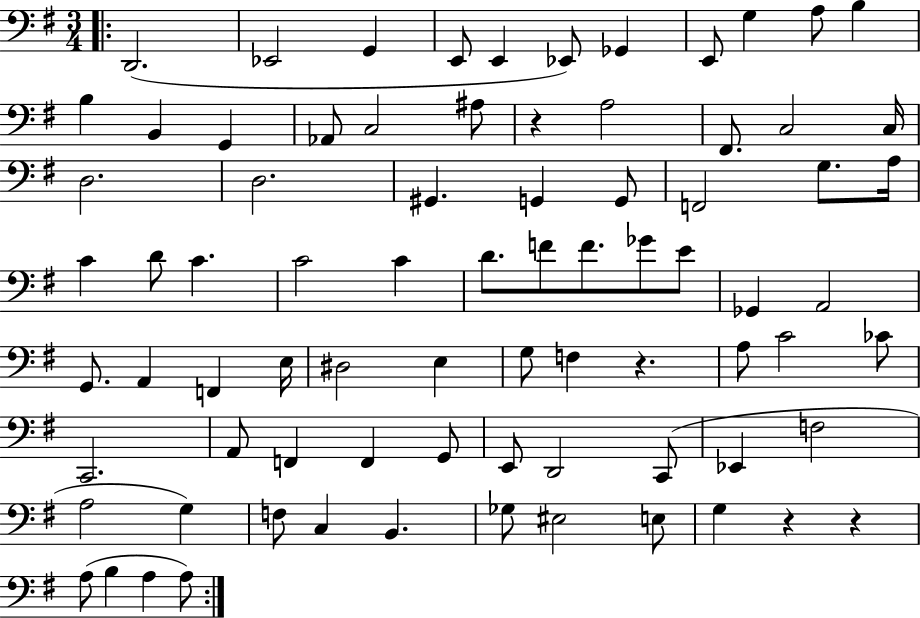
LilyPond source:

{
  \clef bass
  \numericTimeSignature
  \time 3/4
  \key g \major
  \repeat volta 2 { \bar ".|:" d,2.( | ees,2 g,4 | e,8 e,4 ees,8) ges,4 | e,8 g4 a8 b4 | \break b4 b,4 g,4 | aes,8 c2 ais8 | r4 a2 | fis,8. c2 c16 | \break d2. | d2. | gis,4. g,4 g,8 | f,2 g8. a16 | \break c'4 d'8 c'4. | c'2 c'4 | d'8. f'8 f'8. ges'8 e'8 | ges,4 a,2 | \break g,8. a,4 f,4 e16 | dis2 e4 | g8 f4 r4. | a8 c'2 ces'8 | \break c,2. | a,8 f,4 f,4 g,8 | e,8 d,2 c,8( | ees,4 f2 | \break a2 g4) | f8 c4 b,4. | ges8 eis2 e8 | g4 r4 r4 | \break a8( b4 a4 a8) | }
}